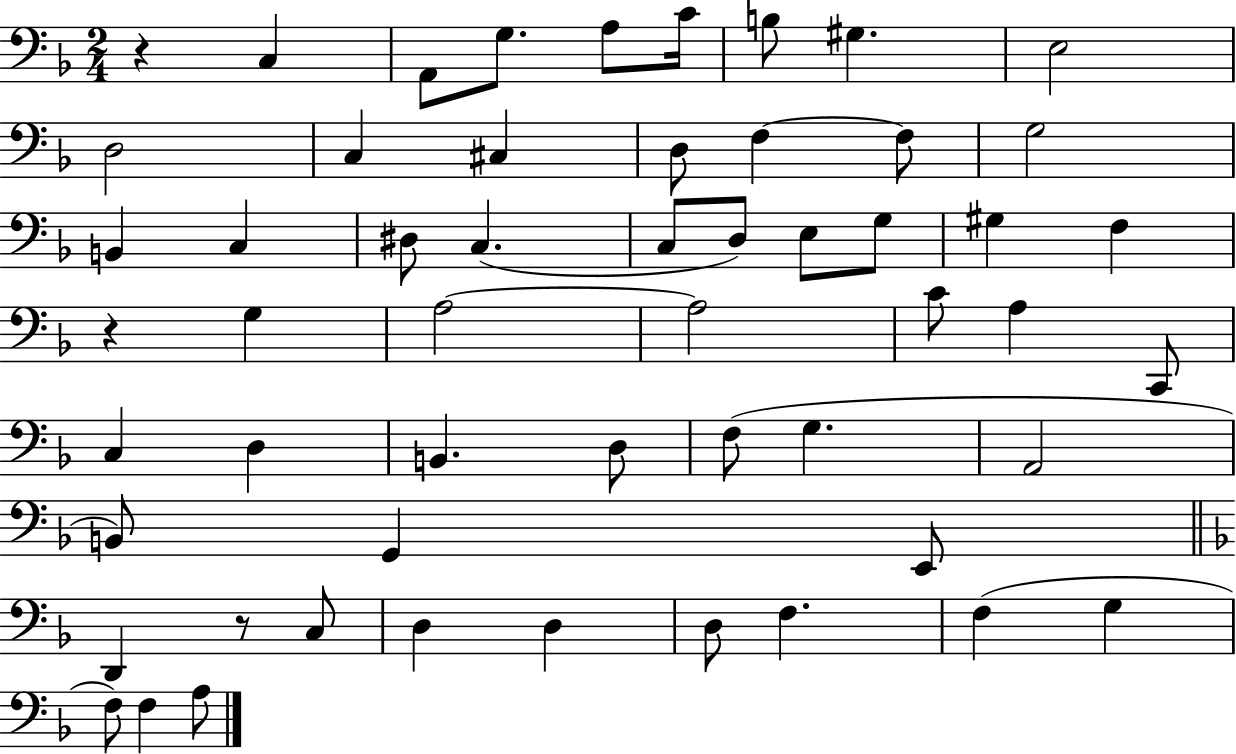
X:1
T:
M:2/4
L:1/8
K:F clef=bass
z2 C,2 | A,, G,3/2 A, C/2 | =B, ^G,3 | E,4 |
D,4 | C,2 ^C,2 | D, F,2- F, | G,4 |
=B,,2 C,2 | ^D, (C,3 | C, D,) E, G, | ^G,2 F,2 |
z2 G,2 | A,4- | A,4 | C A,2 C,, |
C,2 D,2 | =B,,3 D, | (F, G,3 | A,,4 |
=B,,) G,,2 E,, ||
K:F clef=bass
D,,2 z C, | D,2 D,2 | D, F,3 | (F,2 G,2 |
F,) F,2 A, |]